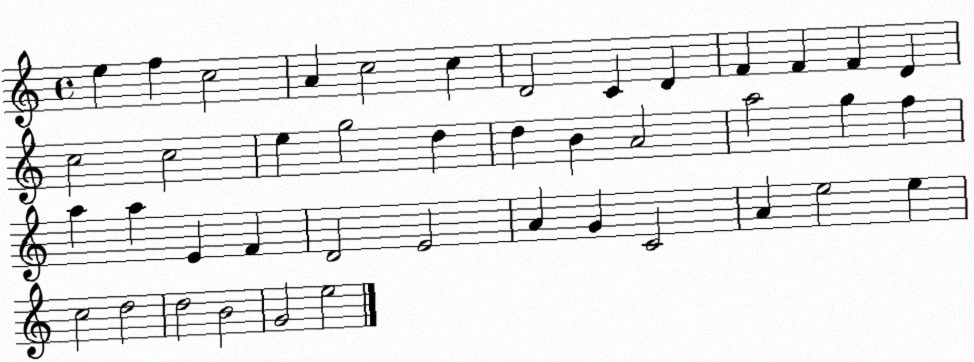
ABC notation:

X:1
T:
M:C
L:1/8
K:C
e2 f2 c4 | A2 c4 c2 | D4 C2 D2 | F2 F2 F2 D2 |
c4 c4 | e2 g4 d2 | d2 B2 A4 | a4 g2 f2 |
a2 a2 E2 F2 | D4 E4 | A2 G2 C4 | A2 e4 e2 |
c4 d4 | d4 B4 | G4 e4 |]